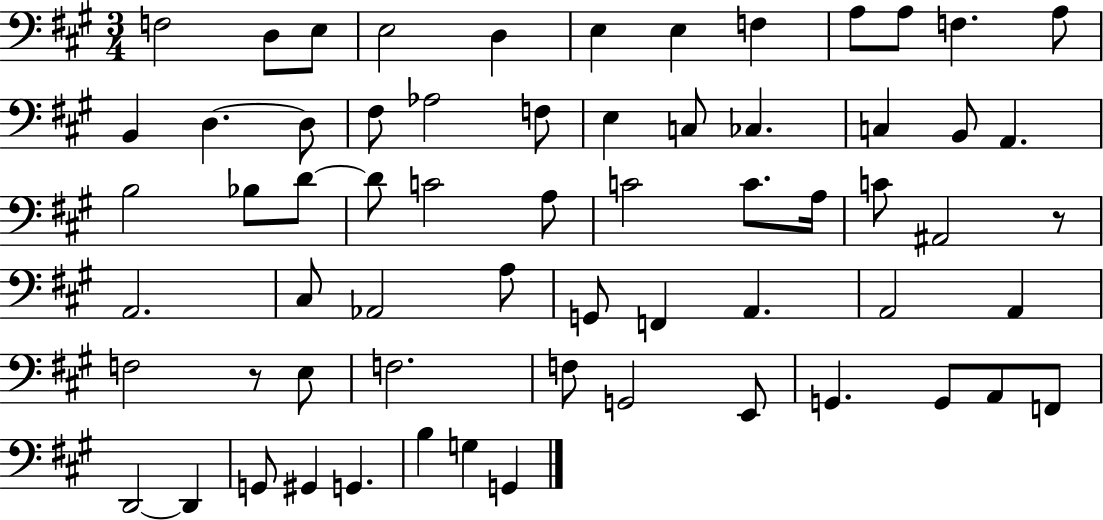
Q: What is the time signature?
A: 3/4